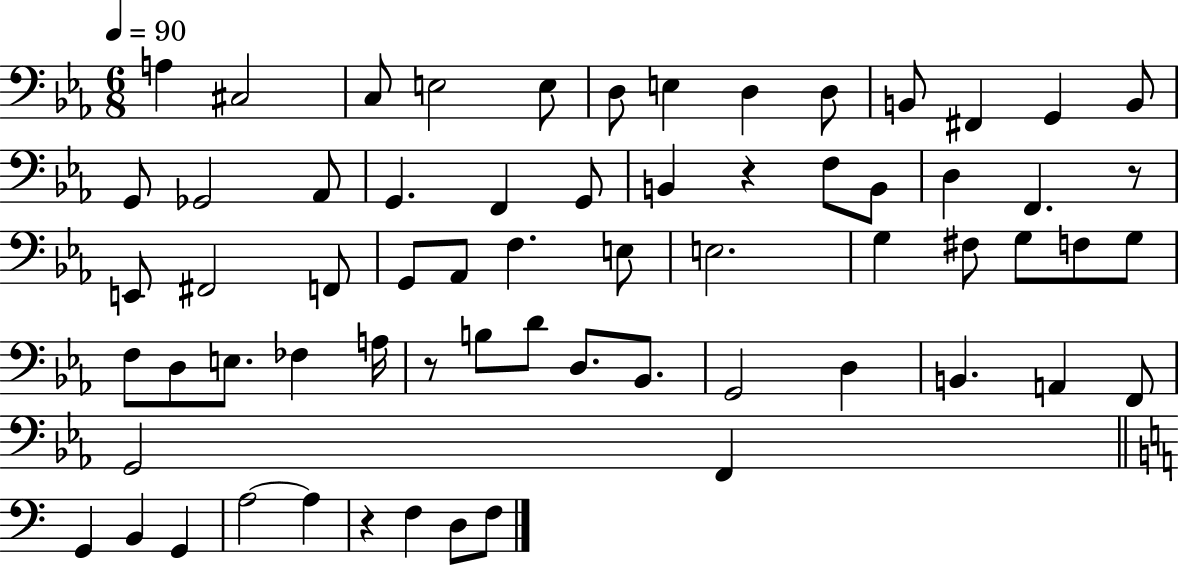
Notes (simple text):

A3/q C#3/h C3/e E3/h E3/e D3/e E3/q D3/q D3/e B2/e F#2/q G2/q B2/e G2/e Gb2/h Ab2/e G2/q. F2/q G2/e B2/q R/q F3/e B2/e D3/q F2/q. R/e E2/e F#2/h F2/e G2/e Ab2/e F3/q. E3/e E3/h. G3/q F#3/e G3/e F3/e G3/e F3/e D3/e E3/e. Fb3/q A3/s R/e B3/e D4/e D3/e. Bb2/e. G2/h D3/q B2/q. A2/q F2/e G2/h F2/q G2/q B2/q G2/q A3/h A3/q R/q F3/q D3/e F3/e